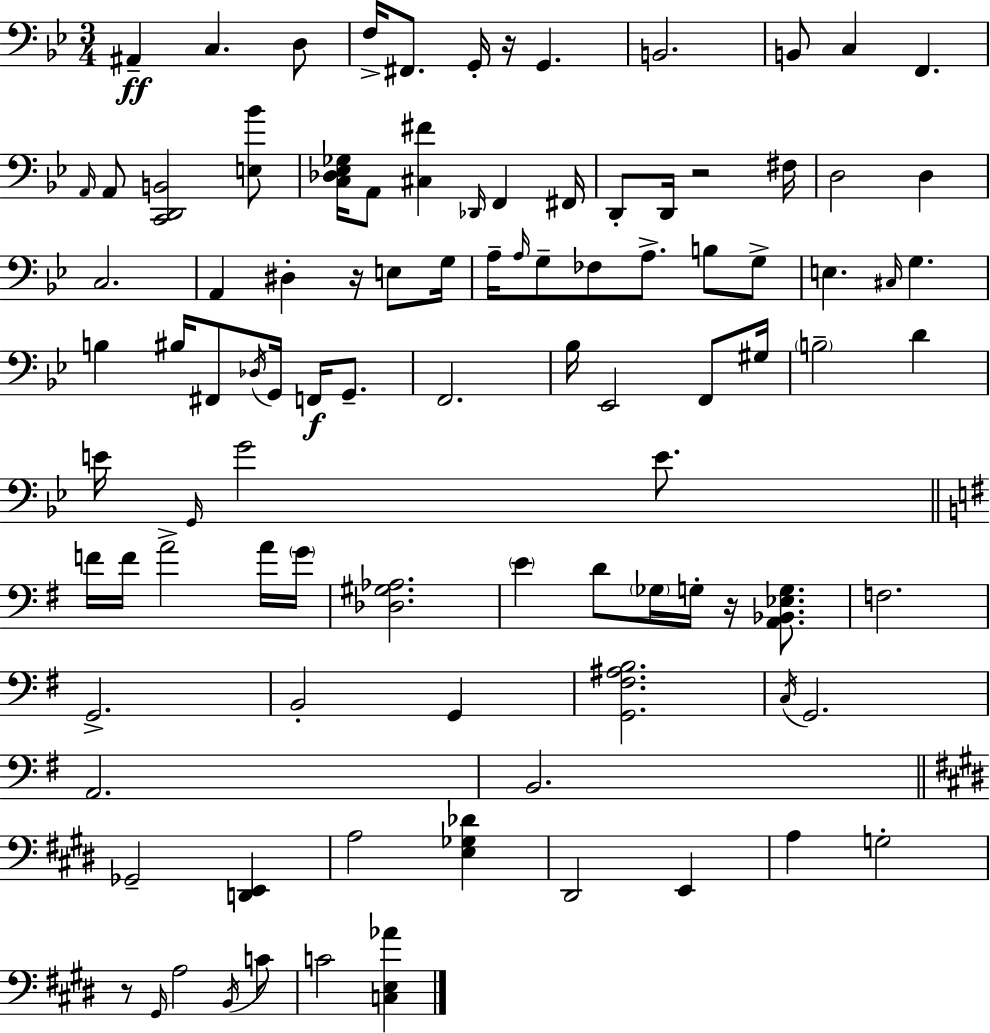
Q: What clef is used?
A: bass